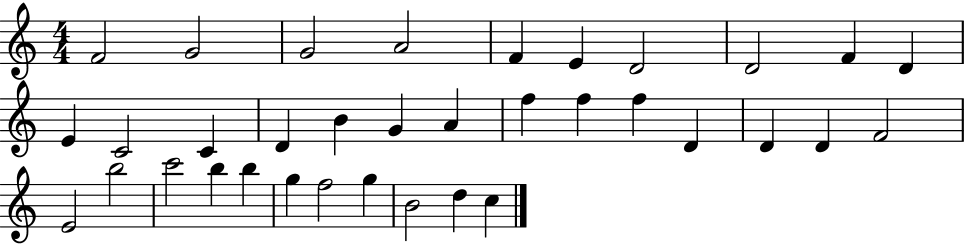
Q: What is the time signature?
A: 4/4